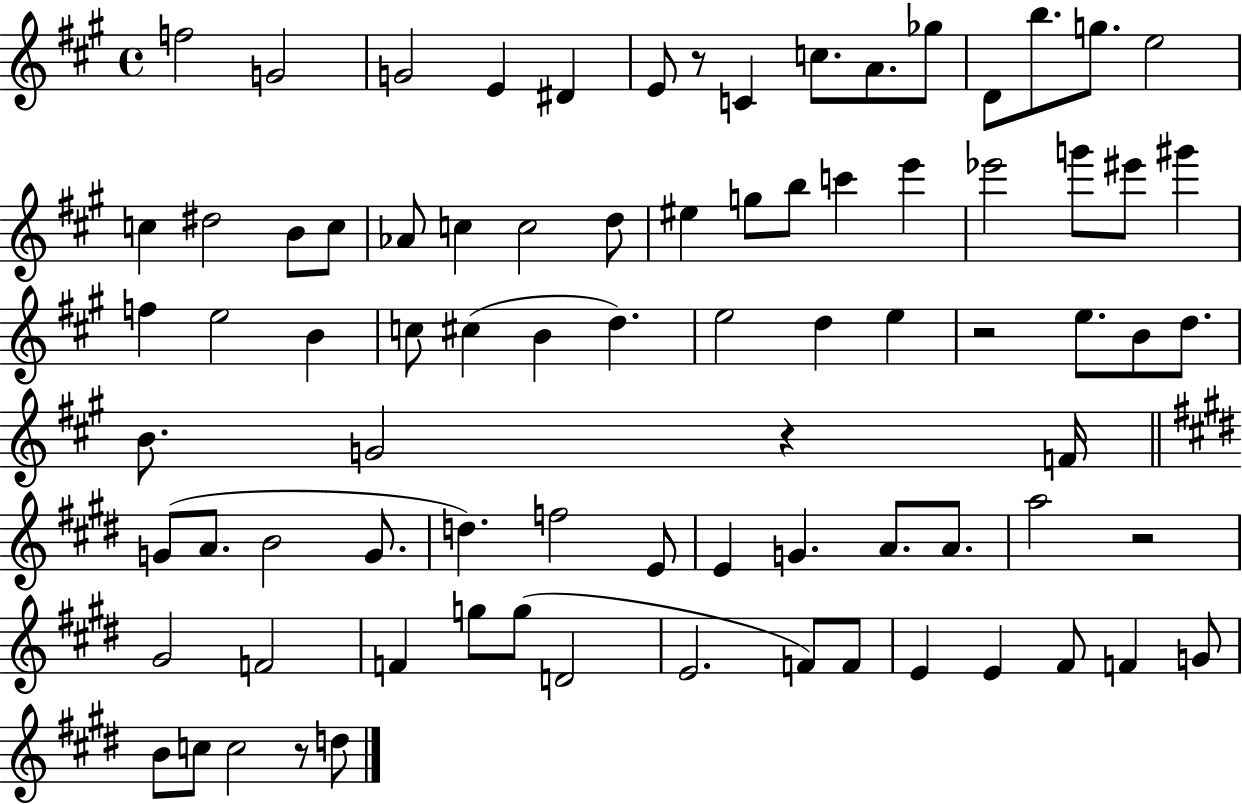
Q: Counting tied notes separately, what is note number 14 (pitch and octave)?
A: E5